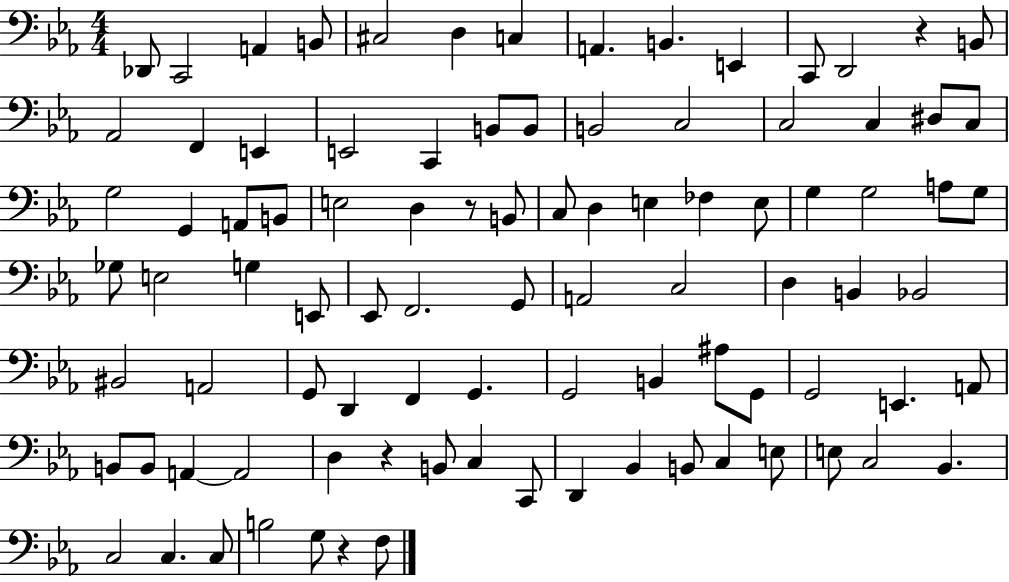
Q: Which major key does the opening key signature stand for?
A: Eb major